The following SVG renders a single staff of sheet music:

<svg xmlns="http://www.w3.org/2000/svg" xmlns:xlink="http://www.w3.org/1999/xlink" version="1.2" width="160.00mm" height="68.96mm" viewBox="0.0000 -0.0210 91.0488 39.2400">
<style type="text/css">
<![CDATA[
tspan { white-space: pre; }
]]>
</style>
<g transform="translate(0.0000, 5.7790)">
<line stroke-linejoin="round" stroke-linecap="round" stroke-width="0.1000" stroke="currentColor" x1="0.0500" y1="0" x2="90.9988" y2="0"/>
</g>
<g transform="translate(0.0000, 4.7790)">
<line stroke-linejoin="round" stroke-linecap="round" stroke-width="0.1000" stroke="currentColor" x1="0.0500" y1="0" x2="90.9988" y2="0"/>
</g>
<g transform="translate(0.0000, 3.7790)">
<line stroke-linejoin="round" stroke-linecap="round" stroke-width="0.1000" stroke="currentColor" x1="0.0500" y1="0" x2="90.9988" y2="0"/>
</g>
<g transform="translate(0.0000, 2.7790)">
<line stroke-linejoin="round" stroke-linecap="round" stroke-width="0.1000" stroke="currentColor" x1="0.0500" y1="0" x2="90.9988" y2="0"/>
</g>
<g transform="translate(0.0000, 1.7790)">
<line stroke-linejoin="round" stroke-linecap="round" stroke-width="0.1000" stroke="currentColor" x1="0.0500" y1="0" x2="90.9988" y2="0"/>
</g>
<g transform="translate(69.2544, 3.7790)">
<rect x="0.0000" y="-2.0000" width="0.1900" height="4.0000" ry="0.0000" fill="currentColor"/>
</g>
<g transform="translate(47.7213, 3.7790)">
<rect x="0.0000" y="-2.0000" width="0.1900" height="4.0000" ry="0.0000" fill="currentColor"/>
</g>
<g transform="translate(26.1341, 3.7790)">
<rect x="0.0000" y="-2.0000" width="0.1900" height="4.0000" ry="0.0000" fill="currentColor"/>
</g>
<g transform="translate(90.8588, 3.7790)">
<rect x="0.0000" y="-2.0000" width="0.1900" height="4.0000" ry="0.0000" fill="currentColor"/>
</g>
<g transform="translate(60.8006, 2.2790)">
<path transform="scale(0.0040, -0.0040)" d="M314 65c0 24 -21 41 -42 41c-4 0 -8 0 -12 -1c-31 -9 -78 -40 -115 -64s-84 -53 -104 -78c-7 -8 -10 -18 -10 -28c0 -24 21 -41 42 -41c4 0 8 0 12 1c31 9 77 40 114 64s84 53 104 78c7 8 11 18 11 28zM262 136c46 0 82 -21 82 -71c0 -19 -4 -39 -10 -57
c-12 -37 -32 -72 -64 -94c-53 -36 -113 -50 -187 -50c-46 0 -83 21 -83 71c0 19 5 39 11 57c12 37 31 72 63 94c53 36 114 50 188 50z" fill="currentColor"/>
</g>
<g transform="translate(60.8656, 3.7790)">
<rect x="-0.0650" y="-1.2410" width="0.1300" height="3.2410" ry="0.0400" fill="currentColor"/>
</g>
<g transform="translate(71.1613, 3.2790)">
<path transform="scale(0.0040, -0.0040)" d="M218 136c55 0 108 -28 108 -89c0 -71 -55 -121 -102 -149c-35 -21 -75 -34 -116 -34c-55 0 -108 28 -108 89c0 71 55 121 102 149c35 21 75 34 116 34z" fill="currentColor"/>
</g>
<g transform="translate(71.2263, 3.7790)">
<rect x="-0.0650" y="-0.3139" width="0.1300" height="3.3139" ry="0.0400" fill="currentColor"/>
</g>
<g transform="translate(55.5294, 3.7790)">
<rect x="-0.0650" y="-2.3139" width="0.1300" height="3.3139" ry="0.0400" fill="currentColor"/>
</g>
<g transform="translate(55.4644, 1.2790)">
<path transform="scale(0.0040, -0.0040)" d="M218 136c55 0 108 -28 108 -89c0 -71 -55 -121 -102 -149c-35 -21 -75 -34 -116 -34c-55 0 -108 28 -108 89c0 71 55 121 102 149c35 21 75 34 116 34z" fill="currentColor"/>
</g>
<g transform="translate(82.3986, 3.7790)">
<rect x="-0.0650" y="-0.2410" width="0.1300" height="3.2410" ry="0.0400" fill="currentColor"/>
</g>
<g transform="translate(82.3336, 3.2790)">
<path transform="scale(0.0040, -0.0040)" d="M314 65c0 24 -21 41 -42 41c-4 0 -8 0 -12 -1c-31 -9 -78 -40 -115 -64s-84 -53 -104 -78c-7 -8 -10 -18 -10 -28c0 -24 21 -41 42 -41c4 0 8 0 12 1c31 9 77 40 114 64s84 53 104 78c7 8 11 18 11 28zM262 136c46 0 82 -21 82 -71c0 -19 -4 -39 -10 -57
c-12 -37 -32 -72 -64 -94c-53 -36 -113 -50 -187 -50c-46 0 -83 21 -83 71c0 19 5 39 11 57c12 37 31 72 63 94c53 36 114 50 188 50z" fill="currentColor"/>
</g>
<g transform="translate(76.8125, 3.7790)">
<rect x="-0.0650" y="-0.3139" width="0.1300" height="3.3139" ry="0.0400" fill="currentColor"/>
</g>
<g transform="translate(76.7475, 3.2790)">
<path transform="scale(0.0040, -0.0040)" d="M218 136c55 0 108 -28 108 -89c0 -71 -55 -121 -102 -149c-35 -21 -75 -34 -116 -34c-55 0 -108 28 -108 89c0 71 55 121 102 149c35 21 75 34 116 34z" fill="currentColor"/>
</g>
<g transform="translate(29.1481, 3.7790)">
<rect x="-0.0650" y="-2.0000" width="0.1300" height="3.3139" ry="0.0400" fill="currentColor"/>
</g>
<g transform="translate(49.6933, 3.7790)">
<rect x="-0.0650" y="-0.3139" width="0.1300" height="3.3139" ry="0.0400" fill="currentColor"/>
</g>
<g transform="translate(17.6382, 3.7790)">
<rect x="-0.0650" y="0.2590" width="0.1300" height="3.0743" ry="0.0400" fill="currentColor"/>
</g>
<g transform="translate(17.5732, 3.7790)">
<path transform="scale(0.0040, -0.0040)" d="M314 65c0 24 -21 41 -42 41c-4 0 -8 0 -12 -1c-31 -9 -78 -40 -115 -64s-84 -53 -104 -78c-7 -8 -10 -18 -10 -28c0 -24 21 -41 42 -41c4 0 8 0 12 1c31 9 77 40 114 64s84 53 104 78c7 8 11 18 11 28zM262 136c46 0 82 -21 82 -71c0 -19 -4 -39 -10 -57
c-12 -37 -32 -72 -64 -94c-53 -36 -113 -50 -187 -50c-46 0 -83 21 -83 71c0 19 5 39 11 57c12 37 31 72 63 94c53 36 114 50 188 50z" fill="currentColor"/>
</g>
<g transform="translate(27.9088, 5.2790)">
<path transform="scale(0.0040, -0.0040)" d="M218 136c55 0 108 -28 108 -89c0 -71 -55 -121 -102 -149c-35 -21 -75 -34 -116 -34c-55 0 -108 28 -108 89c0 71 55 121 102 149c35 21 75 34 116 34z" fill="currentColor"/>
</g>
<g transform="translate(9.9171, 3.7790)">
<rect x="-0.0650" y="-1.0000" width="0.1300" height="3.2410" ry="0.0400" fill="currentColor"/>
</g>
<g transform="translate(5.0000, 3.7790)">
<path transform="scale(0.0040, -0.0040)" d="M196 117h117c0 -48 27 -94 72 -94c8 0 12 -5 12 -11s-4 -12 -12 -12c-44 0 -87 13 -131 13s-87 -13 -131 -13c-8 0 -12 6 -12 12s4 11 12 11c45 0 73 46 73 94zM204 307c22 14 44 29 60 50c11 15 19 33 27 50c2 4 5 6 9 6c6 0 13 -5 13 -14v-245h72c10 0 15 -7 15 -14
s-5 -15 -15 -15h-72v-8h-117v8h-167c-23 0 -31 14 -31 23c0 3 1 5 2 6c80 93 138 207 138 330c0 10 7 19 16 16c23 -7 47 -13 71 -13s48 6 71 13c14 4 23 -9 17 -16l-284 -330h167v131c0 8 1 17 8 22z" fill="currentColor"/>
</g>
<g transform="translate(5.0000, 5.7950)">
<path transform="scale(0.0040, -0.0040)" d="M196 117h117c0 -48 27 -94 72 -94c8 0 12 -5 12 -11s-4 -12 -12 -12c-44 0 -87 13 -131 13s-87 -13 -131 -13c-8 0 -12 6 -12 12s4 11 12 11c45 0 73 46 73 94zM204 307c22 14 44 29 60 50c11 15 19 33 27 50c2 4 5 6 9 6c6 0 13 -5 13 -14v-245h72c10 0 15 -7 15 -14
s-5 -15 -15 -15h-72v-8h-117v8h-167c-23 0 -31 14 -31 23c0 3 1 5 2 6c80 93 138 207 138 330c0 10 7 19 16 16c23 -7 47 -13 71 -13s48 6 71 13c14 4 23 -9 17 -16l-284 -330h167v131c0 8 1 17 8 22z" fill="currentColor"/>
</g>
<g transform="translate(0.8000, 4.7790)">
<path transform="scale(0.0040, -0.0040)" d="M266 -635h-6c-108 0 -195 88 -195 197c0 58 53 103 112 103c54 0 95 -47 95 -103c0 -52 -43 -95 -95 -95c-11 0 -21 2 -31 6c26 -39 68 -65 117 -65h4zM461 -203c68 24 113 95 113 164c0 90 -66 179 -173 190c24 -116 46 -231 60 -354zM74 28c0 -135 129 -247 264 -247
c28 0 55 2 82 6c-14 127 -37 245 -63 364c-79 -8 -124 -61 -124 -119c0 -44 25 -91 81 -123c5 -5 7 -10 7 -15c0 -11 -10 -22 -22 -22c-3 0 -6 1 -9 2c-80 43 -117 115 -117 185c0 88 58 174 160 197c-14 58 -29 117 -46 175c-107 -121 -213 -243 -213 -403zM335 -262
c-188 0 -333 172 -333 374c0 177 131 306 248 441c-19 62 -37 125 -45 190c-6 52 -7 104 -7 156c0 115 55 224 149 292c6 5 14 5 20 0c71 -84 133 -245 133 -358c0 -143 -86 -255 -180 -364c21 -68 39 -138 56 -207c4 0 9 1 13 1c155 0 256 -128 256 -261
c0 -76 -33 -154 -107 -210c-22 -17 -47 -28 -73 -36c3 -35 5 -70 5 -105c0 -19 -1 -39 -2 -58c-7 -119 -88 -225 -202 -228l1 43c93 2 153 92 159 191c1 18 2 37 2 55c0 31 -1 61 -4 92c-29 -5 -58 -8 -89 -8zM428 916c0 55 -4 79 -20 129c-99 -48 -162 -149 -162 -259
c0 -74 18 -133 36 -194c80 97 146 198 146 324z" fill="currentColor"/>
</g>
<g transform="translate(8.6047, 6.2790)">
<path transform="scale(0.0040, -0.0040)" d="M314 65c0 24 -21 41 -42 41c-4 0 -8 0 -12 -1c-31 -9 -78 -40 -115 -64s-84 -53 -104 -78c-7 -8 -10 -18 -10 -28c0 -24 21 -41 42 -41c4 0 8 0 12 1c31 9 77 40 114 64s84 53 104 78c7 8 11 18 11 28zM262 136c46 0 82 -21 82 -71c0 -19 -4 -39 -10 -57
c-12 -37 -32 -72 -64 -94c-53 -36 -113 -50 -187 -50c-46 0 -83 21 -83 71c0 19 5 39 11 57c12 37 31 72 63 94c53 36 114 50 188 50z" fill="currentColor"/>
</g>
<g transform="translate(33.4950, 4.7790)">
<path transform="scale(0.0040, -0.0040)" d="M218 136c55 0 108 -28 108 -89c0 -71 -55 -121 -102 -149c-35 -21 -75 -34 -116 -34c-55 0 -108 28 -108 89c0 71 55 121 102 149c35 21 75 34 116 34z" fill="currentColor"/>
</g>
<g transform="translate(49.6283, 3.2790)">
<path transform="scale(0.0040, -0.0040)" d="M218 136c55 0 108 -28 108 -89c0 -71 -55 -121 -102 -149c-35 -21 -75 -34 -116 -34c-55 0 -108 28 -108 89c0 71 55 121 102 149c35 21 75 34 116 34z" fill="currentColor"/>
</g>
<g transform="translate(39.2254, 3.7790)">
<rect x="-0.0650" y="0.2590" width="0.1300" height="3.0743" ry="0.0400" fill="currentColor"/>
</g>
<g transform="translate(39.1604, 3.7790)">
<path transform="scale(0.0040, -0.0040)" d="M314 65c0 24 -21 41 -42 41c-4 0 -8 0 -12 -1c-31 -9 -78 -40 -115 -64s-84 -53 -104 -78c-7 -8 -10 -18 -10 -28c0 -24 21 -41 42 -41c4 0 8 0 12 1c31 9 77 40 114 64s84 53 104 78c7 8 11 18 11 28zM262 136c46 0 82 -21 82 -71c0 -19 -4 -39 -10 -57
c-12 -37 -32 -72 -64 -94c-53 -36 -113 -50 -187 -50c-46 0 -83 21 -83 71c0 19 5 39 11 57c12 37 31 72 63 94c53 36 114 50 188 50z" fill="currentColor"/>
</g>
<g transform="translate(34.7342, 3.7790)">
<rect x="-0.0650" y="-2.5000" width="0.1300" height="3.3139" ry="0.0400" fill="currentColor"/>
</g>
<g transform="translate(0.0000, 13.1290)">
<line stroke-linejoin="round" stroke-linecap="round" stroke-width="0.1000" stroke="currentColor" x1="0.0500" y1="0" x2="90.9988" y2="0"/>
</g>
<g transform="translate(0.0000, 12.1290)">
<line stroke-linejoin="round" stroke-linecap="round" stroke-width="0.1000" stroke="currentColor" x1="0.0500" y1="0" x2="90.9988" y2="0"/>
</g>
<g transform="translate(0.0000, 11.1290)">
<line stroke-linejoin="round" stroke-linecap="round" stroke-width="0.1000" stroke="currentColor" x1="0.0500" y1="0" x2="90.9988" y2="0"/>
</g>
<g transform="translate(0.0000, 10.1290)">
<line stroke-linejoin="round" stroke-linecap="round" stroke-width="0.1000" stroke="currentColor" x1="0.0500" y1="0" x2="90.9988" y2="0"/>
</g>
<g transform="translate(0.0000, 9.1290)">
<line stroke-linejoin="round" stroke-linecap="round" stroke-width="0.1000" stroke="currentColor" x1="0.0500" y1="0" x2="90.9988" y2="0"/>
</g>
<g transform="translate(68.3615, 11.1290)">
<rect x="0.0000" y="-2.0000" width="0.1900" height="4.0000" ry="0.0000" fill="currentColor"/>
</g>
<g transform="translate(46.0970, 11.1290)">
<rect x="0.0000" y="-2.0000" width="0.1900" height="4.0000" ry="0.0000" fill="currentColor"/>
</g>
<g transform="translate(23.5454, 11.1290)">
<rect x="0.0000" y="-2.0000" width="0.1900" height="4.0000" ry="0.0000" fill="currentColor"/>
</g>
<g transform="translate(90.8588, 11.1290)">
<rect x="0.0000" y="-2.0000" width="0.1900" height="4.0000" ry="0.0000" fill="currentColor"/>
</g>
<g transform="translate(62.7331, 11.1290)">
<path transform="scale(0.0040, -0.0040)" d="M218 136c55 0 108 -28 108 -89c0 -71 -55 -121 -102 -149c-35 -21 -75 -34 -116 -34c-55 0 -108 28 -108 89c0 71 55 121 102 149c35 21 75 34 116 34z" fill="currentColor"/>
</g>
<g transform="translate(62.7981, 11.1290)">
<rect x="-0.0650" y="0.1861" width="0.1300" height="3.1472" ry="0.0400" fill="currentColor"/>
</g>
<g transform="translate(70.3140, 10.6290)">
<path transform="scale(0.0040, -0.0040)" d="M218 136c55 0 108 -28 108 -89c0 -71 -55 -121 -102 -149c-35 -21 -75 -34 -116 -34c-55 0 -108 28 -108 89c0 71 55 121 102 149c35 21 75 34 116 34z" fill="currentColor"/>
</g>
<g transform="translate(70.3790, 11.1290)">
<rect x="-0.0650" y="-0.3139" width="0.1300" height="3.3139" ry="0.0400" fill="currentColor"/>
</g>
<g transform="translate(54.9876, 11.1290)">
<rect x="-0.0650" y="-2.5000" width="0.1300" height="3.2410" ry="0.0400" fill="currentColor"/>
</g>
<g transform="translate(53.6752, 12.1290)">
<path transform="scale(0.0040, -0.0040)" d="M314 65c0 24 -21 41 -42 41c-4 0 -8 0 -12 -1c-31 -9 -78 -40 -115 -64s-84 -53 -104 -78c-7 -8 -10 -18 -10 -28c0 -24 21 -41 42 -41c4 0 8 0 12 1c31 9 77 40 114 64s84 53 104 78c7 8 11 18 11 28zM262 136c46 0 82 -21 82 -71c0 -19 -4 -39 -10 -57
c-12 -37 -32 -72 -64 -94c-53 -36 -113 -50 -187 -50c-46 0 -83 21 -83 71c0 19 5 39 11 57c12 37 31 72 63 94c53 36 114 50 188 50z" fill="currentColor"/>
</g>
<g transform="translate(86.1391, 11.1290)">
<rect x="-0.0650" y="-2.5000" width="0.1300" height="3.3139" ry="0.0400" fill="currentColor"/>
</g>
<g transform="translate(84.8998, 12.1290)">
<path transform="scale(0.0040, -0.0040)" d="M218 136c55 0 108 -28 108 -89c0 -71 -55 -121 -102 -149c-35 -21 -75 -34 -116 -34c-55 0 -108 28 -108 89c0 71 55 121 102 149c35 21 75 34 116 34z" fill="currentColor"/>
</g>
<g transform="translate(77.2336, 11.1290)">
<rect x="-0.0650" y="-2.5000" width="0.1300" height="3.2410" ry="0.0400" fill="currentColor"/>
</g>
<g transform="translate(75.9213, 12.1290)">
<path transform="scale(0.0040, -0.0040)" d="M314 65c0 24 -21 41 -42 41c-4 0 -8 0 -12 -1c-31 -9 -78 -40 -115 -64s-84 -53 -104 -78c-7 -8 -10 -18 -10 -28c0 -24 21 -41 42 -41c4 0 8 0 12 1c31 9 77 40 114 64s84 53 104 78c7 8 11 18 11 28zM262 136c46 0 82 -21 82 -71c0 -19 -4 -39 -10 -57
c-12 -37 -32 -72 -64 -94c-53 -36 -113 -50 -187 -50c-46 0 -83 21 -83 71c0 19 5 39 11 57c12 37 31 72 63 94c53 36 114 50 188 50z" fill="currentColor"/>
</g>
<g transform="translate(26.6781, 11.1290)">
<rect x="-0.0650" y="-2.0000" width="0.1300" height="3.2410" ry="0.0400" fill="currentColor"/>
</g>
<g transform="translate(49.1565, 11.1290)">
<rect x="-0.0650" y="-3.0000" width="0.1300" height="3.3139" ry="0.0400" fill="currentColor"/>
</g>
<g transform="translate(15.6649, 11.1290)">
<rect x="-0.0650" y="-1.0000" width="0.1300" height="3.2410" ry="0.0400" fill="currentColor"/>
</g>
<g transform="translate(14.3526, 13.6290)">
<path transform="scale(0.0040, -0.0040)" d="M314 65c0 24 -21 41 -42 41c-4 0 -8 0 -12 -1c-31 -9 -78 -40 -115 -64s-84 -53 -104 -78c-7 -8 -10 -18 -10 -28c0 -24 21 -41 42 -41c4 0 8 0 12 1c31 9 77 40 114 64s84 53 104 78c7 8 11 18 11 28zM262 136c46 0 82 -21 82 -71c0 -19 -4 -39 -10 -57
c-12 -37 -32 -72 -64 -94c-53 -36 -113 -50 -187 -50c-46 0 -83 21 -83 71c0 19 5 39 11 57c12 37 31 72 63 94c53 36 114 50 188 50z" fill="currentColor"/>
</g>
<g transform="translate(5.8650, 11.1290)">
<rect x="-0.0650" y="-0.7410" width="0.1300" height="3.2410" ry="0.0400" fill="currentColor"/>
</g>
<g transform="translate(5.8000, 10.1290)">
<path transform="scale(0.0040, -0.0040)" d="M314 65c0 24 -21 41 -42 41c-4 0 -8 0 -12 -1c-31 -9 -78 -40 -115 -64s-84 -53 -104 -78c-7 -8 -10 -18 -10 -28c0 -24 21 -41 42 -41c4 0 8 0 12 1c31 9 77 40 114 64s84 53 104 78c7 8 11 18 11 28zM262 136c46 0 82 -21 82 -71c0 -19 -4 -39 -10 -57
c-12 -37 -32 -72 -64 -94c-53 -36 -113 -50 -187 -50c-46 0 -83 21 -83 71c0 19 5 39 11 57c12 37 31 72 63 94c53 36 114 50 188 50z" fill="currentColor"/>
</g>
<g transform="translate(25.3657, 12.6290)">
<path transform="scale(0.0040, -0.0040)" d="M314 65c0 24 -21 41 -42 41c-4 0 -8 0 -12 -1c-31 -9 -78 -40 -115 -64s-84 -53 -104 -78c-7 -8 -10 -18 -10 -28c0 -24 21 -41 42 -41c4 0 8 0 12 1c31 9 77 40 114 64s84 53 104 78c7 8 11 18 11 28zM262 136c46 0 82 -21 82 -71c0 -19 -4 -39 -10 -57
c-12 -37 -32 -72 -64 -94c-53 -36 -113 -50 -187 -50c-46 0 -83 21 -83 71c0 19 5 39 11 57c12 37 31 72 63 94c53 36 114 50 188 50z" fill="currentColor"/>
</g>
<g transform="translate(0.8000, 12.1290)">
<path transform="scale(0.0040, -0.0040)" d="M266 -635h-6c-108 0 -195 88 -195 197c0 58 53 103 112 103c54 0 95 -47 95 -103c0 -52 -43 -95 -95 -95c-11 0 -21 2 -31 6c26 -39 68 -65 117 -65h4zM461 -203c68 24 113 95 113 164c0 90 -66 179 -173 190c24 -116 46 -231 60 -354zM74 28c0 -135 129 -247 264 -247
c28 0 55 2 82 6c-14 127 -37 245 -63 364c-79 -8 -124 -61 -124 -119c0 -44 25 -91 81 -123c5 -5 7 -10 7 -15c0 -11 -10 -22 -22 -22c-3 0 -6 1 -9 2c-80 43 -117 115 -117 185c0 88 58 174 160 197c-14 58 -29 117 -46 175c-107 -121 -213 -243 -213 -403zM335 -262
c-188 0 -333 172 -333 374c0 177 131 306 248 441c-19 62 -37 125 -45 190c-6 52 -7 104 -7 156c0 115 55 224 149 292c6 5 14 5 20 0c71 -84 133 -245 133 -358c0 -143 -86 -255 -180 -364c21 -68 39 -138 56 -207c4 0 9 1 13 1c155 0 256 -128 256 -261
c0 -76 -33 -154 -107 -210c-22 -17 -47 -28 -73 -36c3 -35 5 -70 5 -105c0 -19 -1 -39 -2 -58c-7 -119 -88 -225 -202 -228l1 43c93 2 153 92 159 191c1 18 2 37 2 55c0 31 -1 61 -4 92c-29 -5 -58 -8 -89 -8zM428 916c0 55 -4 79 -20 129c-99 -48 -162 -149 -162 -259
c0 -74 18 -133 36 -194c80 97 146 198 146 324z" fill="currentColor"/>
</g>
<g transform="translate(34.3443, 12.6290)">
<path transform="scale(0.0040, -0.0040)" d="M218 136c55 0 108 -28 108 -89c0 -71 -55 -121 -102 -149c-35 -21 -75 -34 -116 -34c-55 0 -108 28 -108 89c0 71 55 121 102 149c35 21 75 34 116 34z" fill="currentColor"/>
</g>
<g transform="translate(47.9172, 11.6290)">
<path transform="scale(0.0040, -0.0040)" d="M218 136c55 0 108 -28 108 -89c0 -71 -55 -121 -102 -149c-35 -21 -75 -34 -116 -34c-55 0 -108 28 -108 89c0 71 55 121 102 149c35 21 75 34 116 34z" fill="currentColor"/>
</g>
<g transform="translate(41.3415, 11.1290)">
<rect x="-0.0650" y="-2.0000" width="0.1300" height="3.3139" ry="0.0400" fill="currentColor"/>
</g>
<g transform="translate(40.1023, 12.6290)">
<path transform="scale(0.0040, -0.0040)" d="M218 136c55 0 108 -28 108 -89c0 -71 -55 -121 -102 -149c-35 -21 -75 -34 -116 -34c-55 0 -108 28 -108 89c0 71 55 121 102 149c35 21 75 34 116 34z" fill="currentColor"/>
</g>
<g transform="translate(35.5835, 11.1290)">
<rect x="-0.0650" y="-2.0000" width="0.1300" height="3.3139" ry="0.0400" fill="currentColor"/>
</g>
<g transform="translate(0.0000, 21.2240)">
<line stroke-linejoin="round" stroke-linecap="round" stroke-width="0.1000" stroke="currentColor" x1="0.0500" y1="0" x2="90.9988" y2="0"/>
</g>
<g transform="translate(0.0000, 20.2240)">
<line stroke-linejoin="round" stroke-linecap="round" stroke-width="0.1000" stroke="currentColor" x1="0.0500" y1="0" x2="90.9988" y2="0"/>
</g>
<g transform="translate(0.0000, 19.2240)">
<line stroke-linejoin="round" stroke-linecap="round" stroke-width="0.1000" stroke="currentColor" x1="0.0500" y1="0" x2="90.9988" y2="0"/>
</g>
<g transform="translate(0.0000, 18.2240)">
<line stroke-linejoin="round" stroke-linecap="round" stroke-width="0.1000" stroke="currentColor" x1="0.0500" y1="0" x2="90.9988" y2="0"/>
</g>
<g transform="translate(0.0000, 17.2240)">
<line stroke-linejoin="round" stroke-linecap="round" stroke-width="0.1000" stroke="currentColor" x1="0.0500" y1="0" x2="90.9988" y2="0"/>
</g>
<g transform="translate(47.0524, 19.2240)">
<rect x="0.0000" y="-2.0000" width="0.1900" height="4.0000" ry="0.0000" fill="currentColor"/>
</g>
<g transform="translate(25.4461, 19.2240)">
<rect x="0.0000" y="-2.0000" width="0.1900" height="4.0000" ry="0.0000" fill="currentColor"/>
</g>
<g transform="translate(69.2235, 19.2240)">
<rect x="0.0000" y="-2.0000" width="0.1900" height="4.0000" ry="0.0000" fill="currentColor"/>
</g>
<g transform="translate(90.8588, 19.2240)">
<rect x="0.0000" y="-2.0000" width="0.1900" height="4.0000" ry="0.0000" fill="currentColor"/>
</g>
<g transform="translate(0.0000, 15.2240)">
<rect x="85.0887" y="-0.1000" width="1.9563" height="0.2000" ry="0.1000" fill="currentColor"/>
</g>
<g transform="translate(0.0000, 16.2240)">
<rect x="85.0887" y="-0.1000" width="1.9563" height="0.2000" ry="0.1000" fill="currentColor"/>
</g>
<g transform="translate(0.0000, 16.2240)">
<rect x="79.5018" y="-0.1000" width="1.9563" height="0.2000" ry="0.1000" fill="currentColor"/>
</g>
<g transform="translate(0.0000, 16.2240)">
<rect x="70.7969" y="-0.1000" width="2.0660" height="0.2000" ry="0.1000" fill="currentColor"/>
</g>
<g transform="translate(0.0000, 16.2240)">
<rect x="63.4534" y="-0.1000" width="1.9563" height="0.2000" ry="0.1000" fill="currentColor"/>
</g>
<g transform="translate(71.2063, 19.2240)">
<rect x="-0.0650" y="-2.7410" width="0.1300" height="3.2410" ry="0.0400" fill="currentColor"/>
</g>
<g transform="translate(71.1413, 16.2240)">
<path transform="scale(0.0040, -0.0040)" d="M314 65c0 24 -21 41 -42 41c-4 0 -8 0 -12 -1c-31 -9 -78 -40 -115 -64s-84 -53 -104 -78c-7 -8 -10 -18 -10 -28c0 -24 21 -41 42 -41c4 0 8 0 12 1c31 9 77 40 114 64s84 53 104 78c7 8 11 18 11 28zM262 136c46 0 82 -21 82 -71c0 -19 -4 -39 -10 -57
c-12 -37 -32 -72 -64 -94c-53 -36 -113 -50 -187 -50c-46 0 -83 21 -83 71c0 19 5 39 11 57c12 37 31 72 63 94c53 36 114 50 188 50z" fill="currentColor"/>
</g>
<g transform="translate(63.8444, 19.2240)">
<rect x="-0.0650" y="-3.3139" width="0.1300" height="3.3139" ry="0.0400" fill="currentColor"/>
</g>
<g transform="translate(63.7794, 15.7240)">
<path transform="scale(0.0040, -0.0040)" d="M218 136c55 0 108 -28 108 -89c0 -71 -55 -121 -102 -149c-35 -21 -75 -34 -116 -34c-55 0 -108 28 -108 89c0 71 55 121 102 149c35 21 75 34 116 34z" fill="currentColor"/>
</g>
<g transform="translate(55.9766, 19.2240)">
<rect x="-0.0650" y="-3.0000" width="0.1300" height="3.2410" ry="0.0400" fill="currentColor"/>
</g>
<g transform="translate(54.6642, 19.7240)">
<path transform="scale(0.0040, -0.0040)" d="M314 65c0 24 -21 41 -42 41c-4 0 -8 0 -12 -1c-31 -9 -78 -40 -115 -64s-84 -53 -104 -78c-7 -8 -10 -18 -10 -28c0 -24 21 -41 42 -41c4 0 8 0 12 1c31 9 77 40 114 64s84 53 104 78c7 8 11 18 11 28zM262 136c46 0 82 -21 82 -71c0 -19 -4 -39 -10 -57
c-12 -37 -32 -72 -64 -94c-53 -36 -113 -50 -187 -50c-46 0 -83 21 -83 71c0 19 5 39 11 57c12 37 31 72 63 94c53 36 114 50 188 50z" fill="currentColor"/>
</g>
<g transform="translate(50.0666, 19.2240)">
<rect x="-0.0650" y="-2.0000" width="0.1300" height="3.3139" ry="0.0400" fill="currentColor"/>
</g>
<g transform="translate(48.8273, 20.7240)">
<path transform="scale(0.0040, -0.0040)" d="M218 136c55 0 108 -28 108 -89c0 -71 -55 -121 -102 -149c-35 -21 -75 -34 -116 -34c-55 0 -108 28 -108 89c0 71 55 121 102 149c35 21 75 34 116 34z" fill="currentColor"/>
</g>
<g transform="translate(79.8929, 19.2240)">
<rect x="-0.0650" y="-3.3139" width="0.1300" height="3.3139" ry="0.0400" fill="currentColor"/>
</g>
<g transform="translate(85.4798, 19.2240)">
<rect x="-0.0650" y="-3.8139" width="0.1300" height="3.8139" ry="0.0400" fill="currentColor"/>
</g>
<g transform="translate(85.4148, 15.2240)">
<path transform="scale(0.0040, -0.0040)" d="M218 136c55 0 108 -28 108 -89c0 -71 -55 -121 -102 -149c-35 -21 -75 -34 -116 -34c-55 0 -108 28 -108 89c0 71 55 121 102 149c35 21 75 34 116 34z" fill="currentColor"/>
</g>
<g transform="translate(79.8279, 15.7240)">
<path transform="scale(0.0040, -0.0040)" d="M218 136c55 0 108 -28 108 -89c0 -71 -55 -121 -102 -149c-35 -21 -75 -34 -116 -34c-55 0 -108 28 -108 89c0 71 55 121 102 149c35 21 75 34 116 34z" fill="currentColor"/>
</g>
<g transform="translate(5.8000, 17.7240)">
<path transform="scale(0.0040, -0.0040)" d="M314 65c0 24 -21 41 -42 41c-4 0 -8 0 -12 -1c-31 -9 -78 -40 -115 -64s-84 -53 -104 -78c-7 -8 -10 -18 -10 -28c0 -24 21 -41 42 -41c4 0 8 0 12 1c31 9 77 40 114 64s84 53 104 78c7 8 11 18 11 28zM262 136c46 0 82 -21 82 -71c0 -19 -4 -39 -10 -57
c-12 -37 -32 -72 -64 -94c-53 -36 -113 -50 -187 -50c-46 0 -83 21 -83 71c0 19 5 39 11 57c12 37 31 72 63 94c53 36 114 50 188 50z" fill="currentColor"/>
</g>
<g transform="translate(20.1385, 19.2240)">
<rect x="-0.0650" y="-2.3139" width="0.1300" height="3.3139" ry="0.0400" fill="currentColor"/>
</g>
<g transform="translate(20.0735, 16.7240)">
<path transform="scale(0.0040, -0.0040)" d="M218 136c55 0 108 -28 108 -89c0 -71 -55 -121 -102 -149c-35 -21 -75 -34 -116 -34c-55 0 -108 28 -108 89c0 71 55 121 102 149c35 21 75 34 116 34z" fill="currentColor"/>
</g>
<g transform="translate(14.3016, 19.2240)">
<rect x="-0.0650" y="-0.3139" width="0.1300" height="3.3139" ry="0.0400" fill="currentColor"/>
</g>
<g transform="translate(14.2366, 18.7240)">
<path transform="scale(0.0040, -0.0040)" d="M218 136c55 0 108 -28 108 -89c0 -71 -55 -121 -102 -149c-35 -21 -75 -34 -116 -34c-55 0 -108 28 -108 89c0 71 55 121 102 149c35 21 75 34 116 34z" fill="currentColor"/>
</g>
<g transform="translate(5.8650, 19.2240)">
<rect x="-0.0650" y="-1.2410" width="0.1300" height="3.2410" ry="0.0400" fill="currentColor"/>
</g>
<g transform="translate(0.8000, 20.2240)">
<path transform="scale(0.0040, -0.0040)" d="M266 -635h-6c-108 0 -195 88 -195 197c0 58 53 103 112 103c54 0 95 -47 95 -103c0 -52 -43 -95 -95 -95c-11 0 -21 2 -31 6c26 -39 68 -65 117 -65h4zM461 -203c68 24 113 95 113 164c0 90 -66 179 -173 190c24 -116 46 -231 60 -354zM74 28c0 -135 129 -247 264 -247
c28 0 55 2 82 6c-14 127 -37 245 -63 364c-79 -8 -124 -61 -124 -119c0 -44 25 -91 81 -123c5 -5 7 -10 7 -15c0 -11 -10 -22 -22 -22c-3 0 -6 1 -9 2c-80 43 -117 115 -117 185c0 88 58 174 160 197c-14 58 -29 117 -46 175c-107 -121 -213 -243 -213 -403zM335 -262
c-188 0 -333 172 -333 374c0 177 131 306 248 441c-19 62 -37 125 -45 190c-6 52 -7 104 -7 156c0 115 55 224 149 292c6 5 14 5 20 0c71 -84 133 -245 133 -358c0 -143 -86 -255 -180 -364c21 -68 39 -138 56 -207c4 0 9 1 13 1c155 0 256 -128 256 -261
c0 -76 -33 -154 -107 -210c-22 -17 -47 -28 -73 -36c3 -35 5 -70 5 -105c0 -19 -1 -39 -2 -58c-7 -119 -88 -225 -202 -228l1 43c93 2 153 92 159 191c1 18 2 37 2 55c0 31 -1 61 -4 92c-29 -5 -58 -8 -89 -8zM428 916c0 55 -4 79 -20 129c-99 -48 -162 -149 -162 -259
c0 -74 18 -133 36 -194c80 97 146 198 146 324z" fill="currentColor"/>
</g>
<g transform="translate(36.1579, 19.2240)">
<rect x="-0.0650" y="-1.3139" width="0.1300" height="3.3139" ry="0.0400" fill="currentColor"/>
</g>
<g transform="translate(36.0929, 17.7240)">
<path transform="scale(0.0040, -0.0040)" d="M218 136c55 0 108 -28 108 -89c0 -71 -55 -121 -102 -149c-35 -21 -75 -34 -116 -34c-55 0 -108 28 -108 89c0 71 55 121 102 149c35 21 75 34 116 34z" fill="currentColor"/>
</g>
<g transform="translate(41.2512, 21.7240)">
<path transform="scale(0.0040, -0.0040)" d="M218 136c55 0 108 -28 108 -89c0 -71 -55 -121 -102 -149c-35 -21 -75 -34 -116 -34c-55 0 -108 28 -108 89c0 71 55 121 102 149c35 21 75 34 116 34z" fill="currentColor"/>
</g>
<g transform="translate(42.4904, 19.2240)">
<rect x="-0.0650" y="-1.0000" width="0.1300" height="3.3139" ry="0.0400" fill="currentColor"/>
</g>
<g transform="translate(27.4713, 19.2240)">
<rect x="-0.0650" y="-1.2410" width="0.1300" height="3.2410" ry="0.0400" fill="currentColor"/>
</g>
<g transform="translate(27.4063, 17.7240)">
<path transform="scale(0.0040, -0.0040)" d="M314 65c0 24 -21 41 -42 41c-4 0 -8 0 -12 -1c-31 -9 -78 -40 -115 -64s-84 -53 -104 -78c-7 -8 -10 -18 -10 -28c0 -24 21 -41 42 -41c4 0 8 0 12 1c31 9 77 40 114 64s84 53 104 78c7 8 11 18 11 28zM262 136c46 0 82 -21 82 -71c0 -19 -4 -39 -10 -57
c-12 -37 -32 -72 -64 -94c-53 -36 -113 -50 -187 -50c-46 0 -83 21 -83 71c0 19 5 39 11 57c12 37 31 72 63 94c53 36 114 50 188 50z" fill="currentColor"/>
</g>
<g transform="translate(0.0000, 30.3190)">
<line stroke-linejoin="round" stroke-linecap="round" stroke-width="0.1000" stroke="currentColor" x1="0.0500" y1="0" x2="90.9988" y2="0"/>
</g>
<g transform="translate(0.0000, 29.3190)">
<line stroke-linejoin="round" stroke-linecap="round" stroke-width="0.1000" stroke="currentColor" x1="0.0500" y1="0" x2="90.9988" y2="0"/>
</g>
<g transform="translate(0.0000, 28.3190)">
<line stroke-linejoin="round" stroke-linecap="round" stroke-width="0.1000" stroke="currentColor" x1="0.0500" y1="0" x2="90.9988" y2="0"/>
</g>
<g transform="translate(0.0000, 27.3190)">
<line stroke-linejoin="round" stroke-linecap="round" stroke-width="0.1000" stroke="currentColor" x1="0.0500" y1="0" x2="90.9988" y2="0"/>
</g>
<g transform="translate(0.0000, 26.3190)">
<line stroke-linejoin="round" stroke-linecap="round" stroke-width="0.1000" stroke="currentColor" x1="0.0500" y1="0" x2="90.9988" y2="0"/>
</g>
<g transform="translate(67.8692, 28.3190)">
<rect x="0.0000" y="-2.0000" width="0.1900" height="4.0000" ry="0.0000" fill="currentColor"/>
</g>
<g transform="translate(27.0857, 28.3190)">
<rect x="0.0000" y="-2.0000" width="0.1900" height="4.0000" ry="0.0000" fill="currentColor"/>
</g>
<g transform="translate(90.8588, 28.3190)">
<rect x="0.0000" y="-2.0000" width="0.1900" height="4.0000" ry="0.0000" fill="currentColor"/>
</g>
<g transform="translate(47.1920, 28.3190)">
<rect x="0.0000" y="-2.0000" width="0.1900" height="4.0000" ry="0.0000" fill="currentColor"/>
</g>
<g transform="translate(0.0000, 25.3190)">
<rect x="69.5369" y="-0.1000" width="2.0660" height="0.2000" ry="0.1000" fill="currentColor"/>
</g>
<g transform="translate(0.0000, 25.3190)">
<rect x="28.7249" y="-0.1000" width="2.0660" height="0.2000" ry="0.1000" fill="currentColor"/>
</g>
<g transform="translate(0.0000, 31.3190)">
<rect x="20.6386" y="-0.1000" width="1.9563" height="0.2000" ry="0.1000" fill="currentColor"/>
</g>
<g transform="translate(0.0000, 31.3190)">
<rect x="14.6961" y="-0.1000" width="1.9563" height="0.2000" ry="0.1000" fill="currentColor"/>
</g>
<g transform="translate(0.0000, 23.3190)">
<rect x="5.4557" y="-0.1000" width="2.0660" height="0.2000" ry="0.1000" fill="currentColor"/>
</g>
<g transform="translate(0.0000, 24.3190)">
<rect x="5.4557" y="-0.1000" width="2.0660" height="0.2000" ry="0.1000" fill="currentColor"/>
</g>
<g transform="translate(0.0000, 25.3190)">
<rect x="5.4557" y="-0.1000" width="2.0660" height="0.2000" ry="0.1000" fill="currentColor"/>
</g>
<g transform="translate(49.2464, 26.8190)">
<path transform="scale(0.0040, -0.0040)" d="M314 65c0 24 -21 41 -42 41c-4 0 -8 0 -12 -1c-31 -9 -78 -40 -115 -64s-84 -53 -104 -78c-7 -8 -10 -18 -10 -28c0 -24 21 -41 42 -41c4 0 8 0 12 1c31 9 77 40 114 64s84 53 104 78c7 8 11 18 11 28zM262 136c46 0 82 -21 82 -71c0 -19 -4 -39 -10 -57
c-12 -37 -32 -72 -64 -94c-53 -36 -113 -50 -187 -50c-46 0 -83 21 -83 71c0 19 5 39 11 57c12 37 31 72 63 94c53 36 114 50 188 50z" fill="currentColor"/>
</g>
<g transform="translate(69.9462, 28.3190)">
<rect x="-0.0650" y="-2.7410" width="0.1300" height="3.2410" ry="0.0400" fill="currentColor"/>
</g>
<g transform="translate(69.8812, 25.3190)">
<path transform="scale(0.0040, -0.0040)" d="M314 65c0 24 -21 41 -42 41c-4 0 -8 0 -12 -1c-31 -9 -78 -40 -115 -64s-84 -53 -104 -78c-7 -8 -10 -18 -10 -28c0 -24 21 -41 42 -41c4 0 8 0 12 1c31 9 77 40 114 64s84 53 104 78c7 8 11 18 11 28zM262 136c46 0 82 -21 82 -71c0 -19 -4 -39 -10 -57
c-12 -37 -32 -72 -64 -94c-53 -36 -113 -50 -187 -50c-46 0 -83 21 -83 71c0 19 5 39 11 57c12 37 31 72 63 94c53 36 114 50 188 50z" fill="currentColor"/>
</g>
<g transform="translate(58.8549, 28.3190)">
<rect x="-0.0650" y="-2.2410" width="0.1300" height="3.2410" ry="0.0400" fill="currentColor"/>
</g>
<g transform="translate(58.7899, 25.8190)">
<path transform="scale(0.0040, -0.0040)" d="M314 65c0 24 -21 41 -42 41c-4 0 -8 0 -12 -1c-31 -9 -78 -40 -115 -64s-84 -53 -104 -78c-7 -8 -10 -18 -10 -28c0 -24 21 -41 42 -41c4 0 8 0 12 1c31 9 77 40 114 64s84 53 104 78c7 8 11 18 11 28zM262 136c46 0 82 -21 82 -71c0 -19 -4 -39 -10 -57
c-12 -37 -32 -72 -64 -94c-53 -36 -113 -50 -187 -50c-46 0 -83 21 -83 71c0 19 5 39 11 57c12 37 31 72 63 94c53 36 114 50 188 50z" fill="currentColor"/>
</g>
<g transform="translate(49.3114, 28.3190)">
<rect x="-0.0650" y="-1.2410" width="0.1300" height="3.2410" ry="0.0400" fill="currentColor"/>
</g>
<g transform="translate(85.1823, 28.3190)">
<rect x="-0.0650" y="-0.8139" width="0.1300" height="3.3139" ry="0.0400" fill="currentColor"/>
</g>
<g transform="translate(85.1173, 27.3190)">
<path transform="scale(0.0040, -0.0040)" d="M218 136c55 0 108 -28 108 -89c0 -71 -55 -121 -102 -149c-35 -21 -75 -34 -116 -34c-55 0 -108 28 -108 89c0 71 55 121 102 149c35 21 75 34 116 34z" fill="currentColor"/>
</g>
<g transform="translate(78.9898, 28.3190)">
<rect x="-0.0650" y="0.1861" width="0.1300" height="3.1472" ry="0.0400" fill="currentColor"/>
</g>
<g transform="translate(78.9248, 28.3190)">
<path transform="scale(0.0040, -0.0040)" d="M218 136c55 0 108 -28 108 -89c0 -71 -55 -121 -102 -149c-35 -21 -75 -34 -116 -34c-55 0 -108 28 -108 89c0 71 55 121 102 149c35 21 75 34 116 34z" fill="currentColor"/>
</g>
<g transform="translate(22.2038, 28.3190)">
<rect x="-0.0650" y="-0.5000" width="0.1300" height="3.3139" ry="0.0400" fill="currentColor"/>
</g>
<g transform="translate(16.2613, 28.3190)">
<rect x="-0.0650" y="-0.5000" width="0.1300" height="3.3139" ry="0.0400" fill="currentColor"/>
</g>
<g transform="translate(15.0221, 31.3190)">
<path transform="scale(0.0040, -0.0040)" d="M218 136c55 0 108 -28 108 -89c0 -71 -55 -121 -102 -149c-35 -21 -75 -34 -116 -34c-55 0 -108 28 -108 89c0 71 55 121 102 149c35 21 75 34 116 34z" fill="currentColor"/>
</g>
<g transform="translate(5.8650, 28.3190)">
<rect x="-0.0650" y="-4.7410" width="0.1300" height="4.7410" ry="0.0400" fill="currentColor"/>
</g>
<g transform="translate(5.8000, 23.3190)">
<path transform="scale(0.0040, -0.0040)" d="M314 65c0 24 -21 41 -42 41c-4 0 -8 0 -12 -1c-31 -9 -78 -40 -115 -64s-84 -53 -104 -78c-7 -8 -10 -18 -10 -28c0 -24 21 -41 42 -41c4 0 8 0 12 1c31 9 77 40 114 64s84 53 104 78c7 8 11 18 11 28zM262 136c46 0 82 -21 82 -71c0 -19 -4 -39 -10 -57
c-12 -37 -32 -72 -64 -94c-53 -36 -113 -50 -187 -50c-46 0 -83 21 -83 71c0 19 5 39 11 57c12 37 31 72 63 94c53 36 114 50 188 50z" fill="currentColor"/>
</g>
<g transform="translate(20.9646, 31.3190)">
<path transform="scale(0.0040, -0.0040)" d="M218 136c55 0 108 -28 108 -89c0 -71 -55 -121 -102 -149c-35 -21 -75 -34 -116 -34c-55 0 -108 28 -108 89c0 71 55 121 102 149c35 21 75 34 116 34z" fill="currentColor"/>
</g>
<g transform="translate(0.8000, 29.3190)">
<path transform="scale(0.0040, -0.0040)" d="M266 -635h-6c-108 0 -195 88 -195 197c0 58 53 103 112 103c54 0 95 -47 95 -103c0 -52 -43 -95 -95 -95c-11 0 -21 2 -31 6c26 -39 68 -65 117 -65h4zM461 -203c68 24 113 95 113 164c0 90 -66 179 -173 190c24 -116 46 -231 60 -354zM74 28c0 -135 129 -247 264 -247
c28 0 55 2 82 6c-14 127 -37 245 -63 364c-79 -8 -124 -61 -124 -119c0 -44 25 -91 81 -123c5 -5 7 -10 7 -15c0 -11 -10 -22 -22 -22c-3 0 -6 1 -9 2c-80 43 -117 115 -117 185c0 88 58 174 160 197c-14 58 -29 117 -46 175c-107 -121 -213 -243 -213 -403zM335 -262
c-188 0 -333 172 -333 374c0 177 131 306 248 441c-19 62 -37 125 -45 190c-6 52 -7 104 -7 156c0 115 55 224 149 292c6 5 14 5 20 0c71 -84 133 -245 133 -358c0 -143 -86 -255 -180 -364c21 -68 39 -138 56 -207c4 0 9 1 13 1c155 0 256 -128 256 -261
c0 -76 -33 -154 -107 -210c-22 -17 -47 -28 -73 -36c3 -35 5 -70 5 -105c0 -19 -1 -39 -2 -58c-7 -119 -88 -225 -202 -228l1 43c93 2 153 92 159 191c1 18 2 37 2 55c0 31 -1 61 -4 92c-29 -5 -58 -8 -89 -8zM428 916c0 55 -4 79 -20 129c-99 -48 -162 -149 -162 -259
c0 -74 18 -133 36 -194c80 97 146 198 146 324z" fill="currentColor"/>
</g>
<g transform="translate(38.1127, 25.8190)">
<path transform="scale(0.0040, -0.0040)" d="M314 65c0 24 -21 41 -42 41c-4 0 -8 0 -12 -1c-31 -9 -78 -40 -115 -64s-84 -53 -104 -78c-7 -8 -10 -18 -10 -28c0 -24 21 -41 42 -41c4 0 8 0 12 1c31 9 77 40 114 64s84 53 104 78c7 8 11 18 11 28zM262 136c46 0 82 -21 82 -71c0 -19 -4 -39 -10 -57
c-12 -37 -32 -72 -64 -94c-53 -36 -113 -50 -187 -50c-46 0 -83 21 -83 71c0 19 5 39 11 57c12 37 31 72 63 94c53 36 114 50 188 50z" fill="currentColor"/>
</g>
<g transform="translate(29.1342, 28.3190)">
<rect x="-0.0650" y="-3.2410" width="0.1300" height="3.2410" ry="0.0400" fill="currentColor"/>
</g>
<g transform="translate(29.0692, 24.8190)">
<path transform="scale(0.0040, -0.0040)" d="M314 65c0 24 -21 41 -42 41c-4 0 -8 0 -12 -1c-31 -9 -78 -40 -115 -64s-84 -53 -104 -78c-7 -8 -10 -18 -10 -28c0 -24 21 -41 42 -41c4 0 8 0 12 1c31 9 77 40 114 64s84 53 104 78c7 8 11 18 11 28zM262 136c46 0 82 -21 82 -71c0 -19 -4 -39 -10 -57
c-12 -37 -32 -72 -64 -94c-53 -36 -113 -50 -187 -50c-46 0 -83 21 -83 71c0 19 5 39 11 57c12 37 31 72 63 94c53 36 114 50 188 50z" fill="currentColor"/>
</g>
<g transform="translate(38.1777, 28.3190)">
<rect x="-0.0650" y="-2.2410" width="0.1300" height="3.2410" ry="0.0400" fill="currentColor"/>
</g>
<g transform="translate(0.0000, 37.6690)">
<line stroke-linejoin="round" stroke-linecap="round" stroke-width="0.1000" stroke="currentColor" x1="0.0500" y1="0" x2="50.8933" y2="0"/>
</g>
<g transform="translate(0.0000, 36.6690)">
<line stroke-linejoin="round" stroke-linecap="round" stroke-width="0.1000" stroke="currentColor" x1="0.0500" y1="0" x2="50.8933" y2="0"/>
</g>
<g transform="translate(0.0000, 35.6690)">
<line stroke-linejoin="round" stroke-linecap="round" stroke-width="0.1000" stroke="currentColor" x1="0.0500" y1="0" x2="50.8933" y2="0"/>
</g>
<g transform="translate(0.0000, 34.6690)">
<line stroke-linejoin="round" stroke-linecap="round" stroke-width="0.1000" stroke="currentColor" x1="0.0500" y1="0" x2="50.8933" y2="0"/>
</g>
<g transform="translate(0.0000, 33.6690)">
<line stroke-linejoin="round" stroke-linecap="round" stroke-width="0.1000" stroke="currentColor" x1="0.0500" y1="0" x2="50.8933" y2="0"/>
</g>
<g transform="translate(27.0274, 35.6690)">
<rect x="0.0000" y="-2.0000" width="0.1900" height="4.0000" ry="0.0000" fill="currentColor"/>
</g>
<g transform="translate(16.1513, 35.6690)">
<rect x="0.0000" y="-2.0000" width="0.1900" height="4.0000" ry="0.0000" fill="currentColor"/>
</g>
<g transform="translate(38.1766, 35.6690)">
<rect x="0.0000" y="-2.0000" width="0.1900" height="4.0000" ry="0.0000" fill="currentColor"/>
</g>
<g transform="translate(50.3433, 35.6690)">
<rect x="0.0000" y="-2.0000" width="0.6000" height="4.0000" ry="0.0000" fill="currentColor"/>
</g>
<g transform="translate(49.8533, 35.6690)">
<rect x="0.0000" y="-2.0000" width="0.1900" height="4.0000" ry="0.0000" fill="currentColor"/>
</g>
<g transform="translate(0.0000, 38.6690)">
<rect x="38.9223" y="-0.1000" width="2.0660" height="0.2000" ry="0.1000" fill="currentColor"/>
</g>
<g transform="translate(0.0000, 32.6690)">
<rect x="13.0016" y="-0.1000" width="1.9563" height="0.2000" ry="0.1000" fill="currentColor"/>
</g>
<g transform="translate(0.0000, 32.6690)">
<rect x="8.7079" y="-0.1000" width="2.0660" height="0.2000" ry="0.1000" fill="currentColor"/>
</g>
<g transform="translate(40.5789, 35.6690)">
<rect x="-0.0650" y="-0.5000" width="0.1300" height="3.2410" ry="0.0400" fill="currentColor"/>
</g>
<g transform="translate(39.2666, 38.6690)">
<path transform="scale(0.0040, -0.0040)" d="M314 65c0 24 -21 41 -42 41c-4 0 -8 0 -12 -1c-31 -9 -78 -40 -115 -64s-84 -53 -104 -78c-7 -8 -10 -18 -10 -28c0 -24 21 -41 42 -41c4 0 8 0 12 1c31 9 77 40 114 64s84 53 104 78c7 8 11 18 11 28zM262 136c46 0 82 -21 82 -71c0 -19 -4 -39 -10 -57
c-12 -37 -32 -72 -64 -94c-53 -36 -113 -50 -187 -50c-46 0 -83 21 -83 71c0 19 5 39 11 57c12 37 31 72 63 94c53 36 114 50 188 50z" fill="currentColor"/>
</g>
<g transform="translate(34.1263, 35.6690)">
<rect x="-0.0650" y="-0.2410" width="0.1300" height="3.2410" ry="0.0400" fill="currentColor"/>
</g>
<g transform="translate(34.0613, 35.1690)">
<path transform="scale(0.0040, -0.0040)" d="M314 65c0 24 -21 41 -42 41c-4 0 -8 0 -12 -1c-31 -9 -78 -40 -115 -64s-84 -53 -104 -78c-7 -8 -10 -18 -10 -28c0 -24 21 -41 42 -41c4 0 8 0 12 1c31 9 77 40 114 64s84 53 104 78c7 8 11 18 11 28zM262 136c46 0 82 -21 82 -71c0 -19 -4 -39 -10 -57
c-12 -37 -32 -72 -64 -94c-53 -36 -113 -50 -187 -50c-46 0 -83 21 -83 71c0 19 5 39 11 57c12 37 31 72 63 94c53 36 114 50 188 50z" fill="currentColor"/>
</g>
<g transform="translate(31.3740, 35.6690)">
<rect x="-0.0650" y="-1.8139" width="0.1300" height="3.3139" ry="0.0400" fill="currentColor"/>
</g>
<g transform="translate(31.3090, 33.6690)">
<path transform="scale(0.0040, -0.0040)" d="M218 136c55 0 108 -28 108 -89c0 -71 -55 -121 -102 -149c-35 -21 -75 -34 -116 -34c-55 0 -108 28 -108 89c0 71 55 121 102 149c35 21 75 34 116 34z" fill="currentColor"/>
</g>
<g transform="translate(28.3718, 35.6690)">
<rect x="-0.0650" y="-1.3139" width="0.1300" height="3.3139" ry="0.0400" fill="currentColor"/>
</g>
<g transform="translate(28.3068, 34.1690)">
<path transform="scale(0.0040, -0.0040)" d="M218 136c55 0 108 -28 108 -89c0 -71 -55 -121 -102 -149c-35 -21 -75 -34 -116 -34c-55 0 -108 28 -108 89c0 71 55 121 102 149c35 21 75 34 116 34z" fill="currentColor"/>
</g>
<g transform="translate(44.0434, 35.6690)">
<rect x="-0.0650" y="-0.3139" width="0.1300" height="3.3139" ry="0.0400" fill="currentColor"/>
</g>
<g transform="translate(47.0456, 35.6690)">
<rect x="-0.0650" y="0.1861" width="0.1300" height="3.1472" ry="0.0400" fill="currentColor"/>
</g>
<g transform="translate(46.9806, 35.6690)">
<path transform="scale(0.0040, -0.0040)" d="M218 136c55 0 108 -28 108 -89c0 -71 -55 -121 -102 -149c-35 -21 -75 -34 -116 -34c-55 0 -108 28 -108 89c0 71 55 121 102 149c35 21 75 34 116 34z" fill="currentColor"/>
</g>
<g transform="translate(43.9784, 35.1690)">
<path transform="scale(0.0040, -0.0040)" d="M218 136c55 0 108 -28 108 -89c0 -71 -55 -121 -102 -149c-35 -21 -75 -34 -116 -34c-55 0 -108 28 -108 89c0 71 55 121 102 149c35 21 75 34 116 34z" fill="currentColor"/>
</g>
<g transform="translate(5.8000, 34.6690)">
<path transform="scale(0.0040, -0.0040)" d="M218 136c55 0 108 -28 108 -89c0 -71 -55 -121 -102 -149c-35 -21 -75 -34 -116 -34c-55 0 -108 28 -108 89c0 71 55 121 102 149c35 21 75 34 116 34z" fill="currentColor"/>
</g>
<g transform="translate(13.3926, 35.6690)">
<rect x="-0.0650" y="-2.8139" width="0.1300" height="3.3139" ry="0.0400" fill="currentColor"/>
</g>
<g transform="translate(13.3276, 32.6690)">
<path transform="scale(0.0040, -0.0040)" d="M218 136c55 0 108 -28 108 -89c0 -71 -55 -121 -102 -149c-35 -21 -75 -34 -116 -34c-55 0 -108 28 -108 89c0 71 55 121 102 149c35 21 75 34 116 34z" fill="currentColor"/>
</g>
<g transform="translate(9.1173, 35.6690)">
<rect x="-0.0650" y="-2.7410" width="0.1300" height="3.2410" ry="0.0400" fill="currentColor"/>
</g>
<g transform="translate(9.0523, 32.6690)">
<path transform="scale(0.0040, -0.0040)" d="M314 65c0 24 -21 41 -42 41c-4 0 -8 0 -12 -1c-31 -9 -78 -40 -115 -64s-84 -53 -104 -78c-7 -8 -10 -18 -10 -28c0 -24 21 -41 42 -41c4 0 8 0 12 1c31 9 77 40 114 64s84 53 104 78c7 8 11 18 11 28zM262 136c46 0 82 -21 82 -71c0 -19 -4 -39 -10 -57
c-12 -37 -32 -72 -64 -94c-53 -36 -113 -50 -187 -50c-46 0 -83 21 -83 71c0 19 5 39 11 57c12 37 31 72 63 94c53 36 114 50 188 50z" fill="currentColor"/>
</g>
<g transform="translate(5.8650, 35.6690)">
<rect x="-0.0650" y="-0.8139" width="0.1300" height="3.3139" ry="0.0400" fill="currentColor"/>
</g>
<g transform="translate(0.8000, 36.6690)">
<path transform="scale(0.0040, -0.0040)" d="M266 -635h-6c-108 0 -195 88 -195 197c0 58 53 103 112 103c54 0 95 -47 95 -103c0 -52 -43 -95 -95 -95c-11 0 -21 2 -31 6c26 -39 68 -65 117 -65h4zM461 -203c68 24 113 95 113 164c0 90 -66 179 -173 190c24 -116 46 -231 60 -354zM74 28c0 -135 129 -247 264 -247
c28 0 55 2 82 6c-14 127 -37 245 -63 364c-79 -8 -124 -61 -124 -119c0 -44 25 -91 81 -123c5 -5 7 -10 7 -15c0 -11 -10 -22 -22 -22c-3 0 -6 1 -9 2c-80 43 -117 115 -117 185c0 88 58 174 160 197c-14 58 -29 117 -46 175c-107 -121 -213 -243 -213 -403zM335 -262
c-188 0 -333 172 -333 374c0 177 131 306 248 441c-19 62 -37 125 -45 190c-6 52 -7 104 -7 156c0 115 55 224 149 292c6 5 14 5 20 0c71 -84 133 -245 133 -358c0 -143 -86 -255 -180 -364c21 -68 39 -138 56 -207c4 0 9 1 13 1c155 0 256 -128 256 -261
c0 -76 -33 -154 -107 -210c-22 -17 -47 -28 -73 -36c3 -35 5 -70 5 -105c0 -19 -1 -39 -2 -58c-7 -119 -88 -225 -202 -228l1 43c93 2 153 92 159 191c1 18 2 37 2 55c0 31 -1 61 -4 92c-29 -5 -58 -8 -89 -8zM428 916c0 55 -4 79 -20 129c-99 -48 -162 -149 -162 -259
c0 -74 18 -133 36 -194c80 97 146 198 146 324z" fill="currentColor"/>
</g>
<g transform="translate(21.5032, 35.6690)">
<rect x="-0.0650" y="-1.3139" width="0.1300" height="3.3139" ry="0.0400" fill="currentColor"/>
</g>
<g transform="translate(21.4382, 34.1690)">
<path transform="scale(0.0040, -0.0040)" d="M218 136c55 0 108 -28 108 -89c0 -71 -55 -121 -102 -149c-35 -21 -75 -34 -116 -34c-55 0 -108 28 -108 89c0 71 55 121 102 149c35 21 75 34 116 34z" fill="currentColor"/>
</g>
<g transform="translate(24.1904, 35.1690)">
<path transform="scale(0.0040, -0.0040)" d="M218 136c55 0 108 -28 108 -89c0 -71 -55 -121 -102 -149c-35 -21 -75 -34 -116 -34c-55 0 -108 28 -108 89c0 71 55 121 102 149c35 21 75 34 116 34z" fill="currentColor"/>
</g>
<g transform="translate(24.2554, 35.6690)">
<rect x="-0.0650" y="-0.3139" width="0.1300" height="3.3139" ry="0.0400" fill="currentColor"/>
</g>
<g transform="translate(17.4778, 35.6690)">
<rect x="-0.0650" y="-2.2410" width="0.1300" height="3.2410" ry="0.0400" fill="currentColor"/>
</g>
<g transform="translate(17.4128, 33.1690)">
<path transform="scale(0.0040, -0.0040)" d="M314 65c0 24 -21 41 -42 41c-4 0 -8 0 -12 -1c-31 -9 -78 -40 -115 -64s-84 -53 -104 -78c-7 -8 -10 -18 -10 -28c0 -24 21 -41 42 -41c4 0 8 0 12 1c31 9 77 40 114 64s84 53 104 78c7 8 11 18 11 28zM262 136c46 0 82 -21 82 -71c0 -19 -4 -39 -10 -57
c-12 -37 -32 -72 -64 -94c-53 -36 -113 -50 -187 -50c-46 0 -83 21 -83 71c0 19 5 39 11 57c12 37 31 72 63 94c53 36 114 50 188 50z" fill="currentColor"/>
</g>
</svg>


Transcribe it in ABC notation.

X:1
T:
M:4/4
L:1/8
K:C
D4 B4 | F2 G2 B4 | c2 g2 e4 | c2 c2 c4 |
d4 D4 | F4 F2 F2 | A2 G4 B2 | c2 G4 G2 |
e4 c2 g2 | e4 e2 D2 | F2 A4 b2 | a4 b2 c'2 |
e'4 C2 C2 | b4 g4 | e4 g4 | a4 B2 d2 |
d2 a4 a2 | g4 e2 c2 | e2 f2 c4 | C4 c2 B2 |]